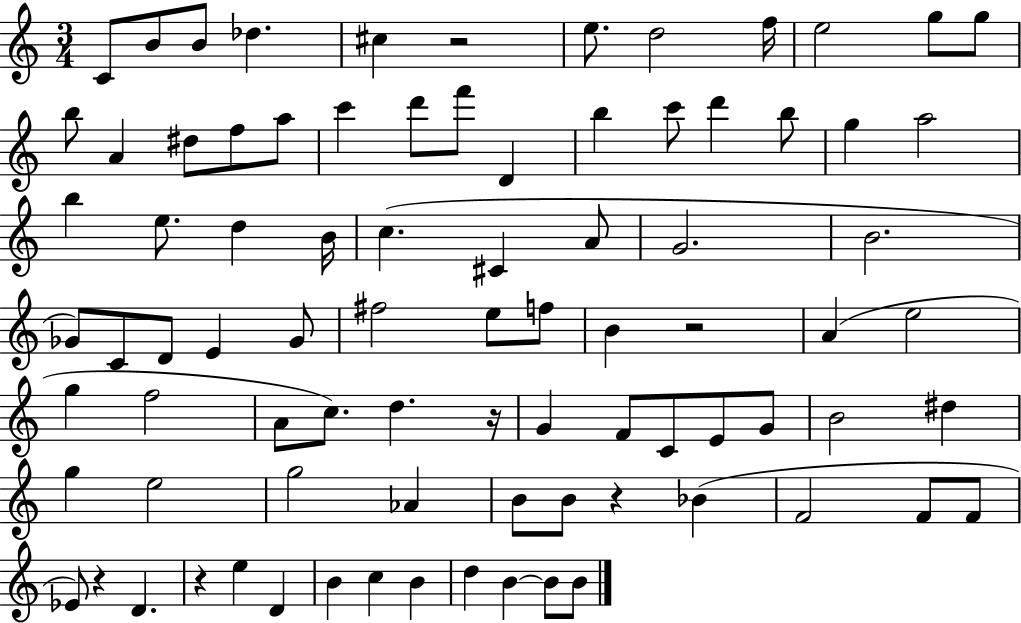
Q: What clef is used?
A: treble